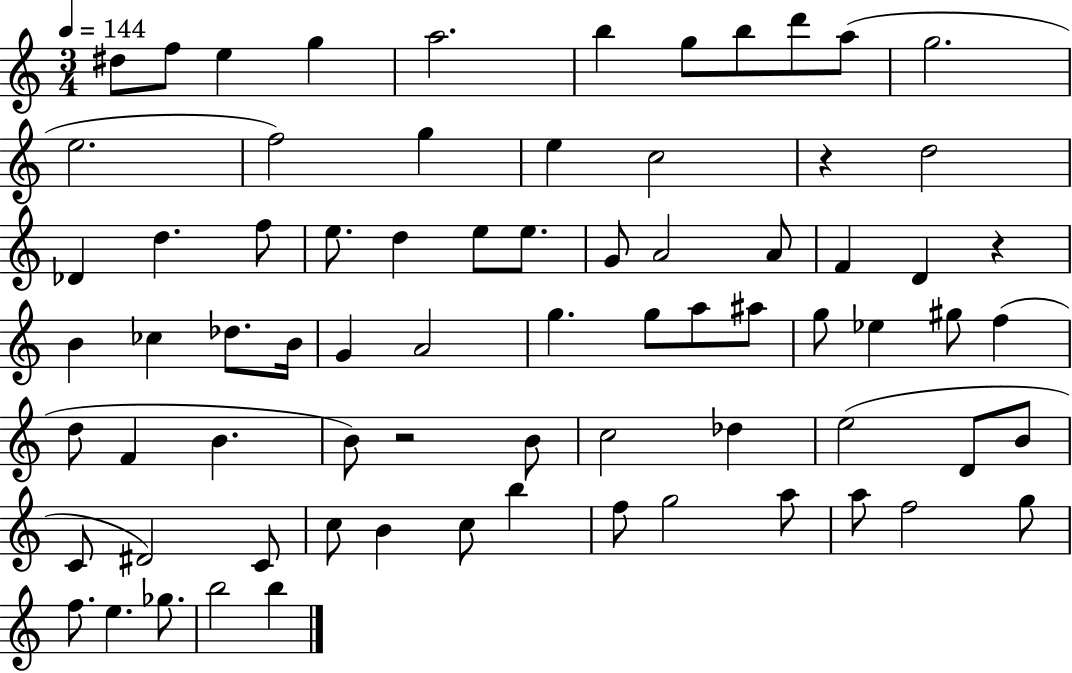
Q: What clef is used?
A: treble